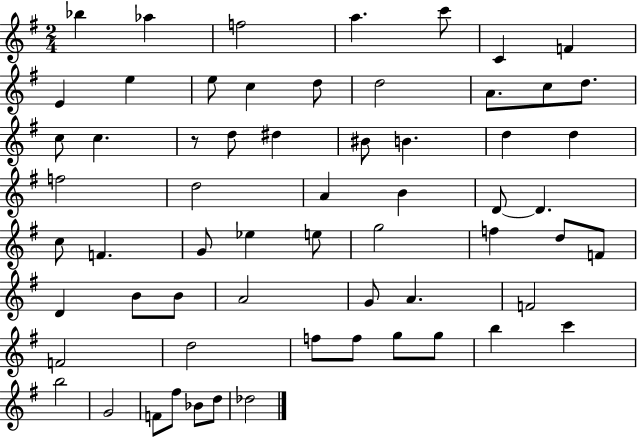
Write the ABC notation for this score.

X:1
T:
M:2/4
L:1/8
K:G
_b2 _a2 | =f4 | a3 c' | C2 =F2 |
E2 e2 | e c2 d | d4 | A3/2 c d3/2 |
c c3 | z d ^d2 | ^B =B3 | d2 d2 |
=f4 | d4 | A2 B2 | D- D3 |
c =F3 | G _e2 =e | g4 | =f2 d =F |
D2 B B | A4 | G A3 | =F4 |
=F4 | d4 | =f =f g g | b2 c'2 |
b4 | G4 | =F ^f _B d | _d4 |]